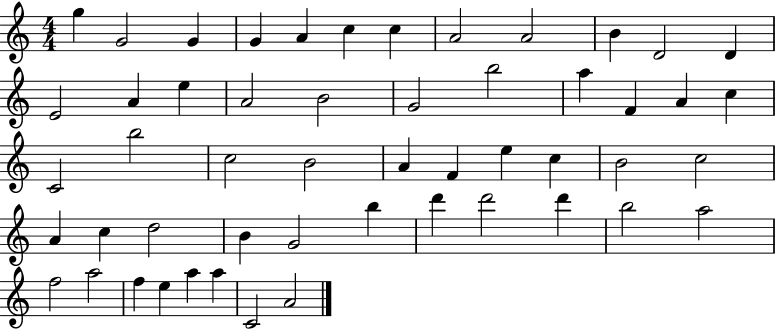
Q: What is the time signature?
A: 4/4